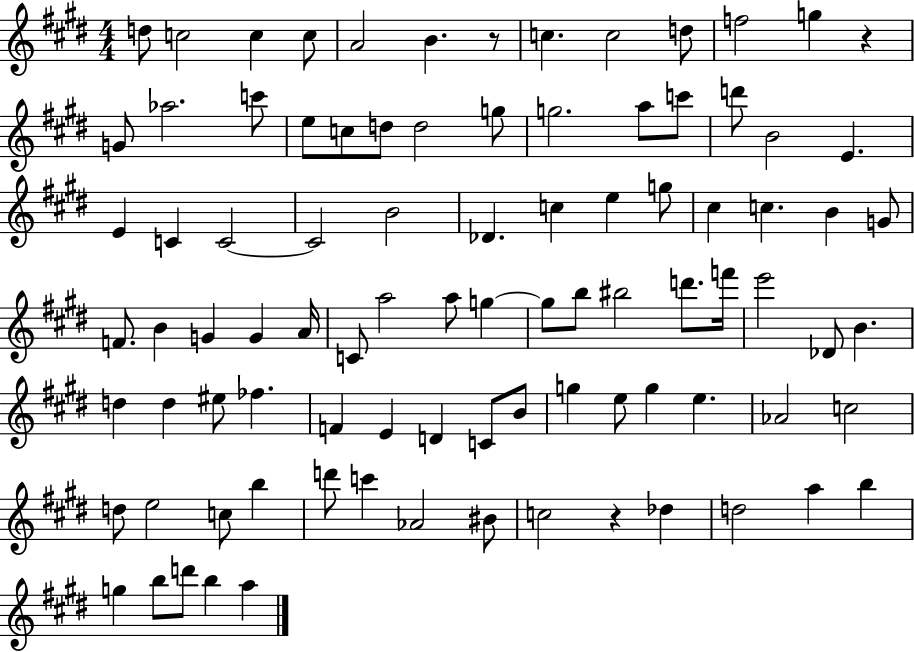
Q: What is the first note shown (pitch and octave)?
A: D5